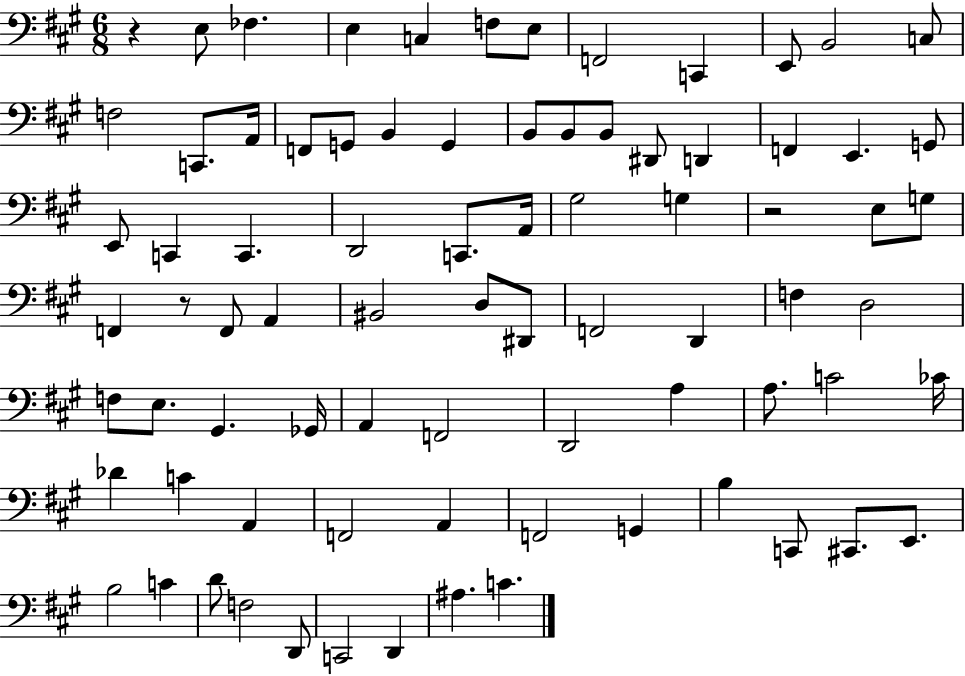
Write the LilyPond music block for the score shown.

{
  \clef bass
  \numericTimeSignature
  \time 6/8
  \key a \major
  r4 e8 fes4. | e4 c4 f8 e8 | f,2 c,4 | e,8 b,2 c8 | \break f2 c,8. a,16 | f,8 g,8 b,4 g,4 | b,8 b,8 b,8 dis,8 d,4 | f,4 e,4. g,8 | \break e,8 c,4 c,4. | d,2 c,8. a,16 | gis2 g4 | r2 e8 g8 | \break f,4 r8 f,8 a,4 | bis,2 d8 dis,8 | f,2 d,4 | f4 d2 | \break f8 e8. gis,4. ges,16 | a,4 f,2 | d,2 a4 | a8. c'2 ces'16 | \break des'4 c'4 a,4 | f,2 a,4 | f,2 g,4 | b4 c,8 cis,8. e,8. | \break b2 c'4 | d'8 f2 d,8 | c,2 d,4 | ais4. c'4. | \break \bar "|."
}